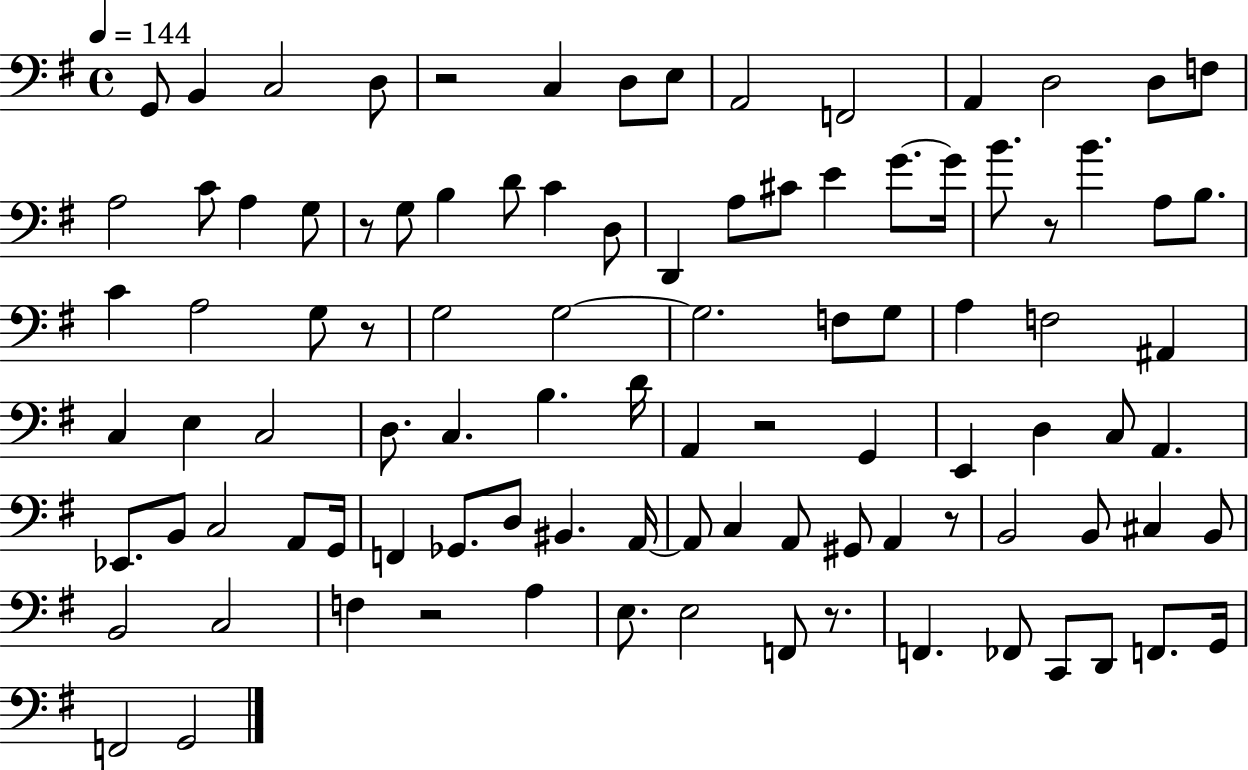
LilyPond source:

{
  \clef bass
  \time 4/4
  \defaultTimeSignature
  \key g \major
  \tempo 4 = 144
  g,8 b,4 c2 d8 | r2 c4 d8 e8 | a,2 f,2 | a,4 d2 d8 f8 | \break a2 c'8 a4 g8 | r8 g8 b4 d'8 c'4 d8 | d,4 a8 cis'8 e'4 g'8.~ g'16 | b'8. r8 b'4. a8 b8. | \break c'4 a2 g8 r8 | g2 g2~ | g2. f8 g8 | a4 f2 ais,4 | \break c4 e4 c2 | d8. c4. b4. d'16 | a,4 r2 g,4 | e,4 d4 c8 a,4. | \break ees,8. b,8 c2 a,8 g,16 | f,4 ges,8. d8 bis,4. a,16~ | a,8 c4 a,8 gis,8 a,4 r8 | b,2 b,8 cis4 b,8 | \break b,2 c2 | f4 r2 a4 | e8. e2 f,8 r8. | f,4. fes,8 c,8 d,8 f,8. g,16 | \break f,2 g,2 | \bar "|."
}